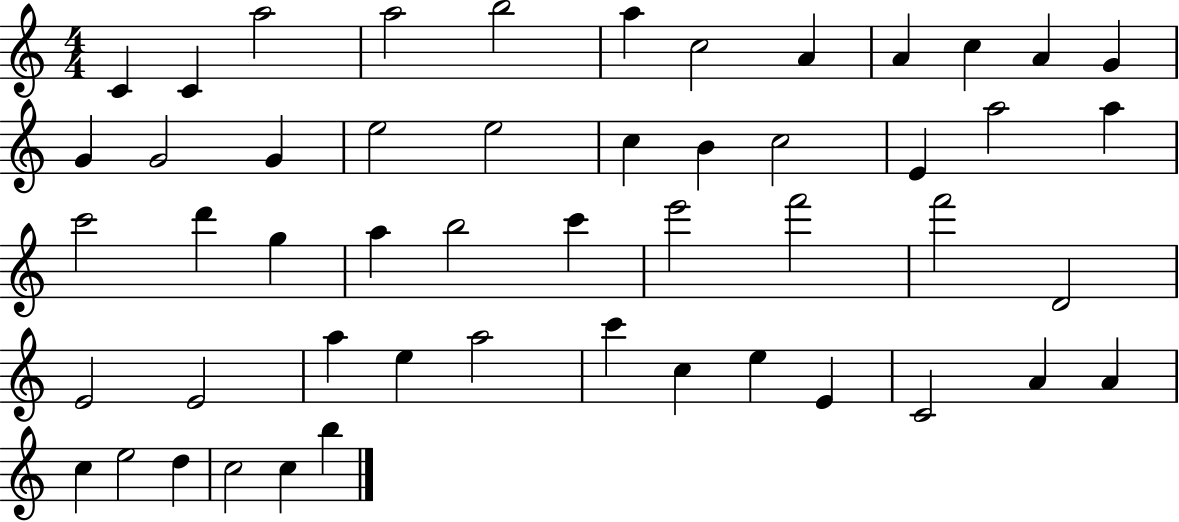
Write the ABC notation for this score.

X:1
T:
M:4/4
L:1/8
K:C
C2 C2 a4 | a4 b4 | a2 c4 A2 | A2 c2 A2 G2 |
G2 G4 G2 | e4 e4 | c2 B2 c4 | E2 a4 a2 |
c'4 d'2 g2 | a2 b4 c'2 | e'4 f'4 | f'4 D4 |
E4 E4 | a2 e2 a4 | c'2 c2 e2 E2 | C4 A2 A2 |
c2 e4 d2 | c4 c2 b2 |]